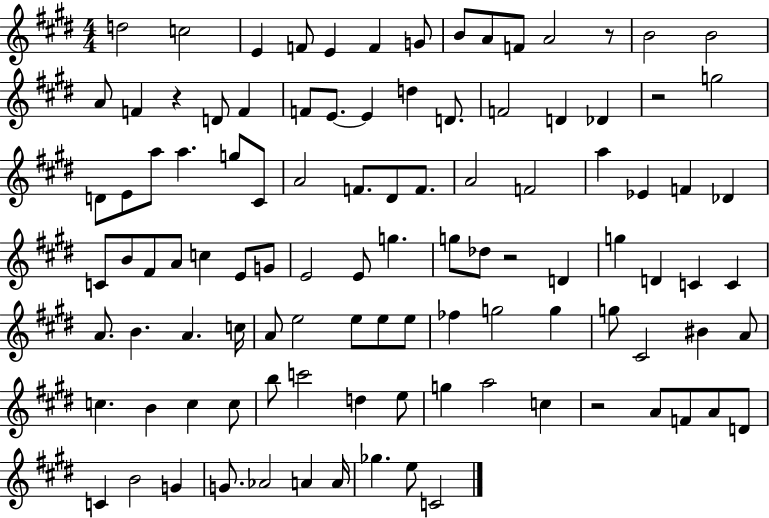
X:1
T:
M:4/4
L:1/8
K:E
=d4 =c4 | E2 =F E2 =F2 =G | B A =F A4 z | B4 B4 |
A =F2 z2 =D =F2 | =F E3/2- E2 =d2 =D3/2 | =F4 =D2 _D2 | z4 =g4 |
=D E a a3 =g C | A4 =F3/2 D =F3/2 | A4 =F4 | a2 _E2 =F2 _D2 |
=C B F A =c2 E =G | E4 E =g3 | =g _d z4 =D2 | =g2 =D2 =C2 =C2 |
A3/2 B3 A3 =c/2 | A e4 e e e | _f2 =g4 =g2 | =g C4 ^B2 A |
=c3 B2 =c2 =c | b =c'4 =d2 e | =g2 a4 =c2 | z4 A =F A =D |
=C2 B4 =G2 | =G3/2 _A4 =A2 =A/2 | _g3 e =C4 |]